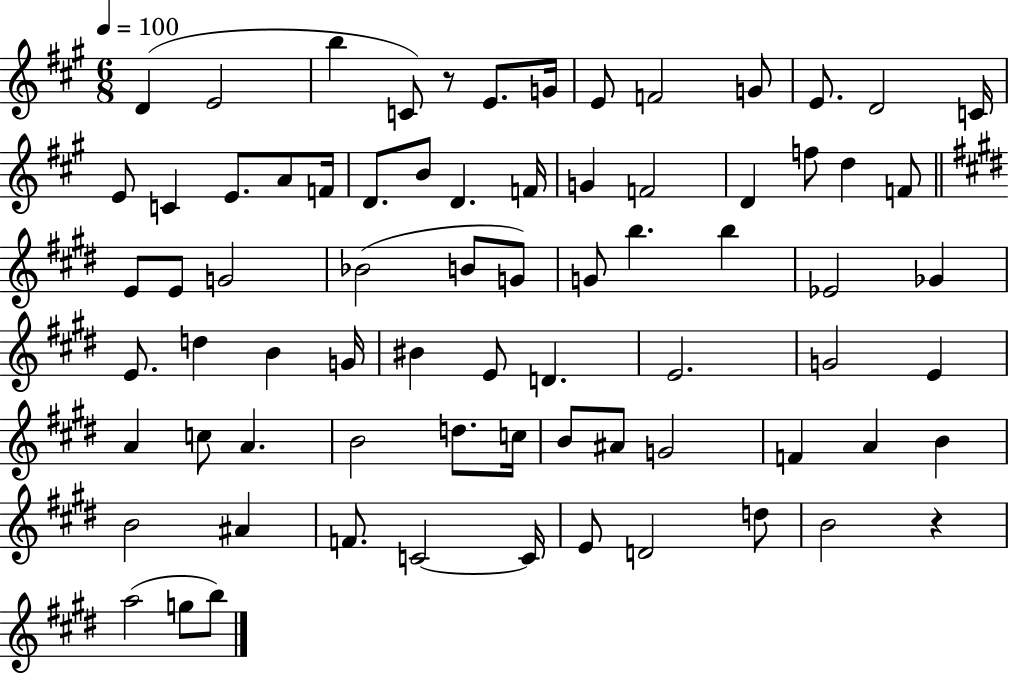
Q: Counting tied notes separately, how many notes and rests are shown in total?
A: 74